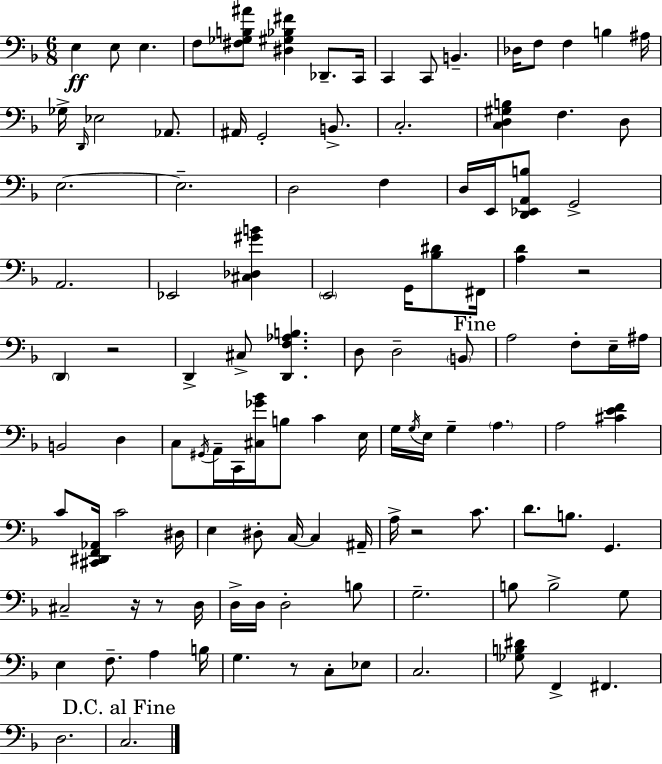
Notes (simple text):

E3/q E3/e E3/q. F3/e [F#3,Gb3,B3,A#4]/e [D#3,G#3,Bb3,F#4]/q Db2/e. C2/s C2/q C2/e B2/q. Db3/s F3/e F3/q B3/q A#3/s Gb3/s {D2/s} Eb3/h Ab2/e. A#2/s G2/h B2/e. C3/h. [C3,D3,G#3,B3]/q F3/q. D3/e E3/h. E3/h. D3/h F3/q D3/s E2/s [D2,Eb2,A2,B3]/e G2/h A2/h. Eb2/h [C#3,Db3,G#4,B4]/q E2/h G2/s [Bb3,D#4]/e F#2/s [A3,D4]/q R/h D2/q R/h D2/q C#3/e [D2,F3,Ab3,B3]/q. D3/e D3/h B2/e A3/h F3/e E3/s A#3/s B2/h D3/q C3/e {G#2/s} A2/s C2/s [C#3,Gb4,Bb4]/s B3/e C4/q E3/s G3/s {G3/s} E3/s G3/q A3/q. A3/h [C#4,E4,F4]/q C4/e [C#2,D#2,F2,Ab2]/s C4/h D#3/s E3/q D#3/e C3/s C3/q A#2/s A3/s R/h C4/e. D4/e. B3/e. G2/q. C#3/h R/s R/e D3/s D3/s D3/s D3/h B3/e G3/h. B3/e B3/h G3/e E3/q F3/e. A3/q B3/s G3/q. R/e C3/e Eb3/e C3/h. [Gb3,B3,D#4]/e F2/q F#2/q. D3/h. C3/h.